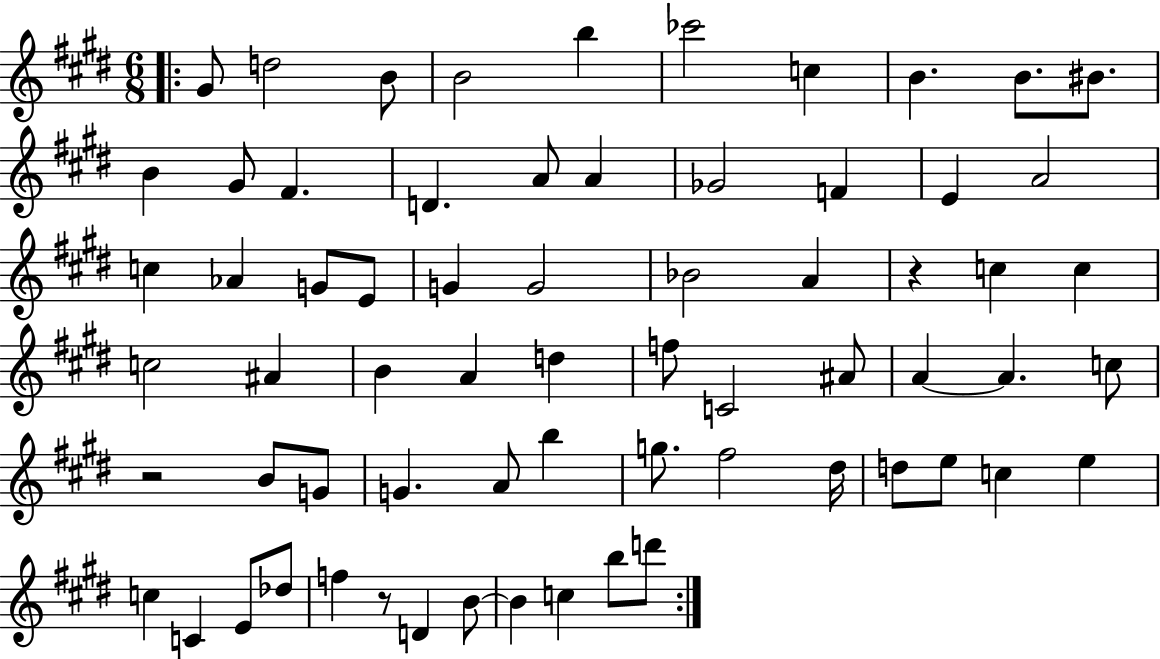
G#4/e D5/h B4/e B4/h B5/q Cb6/h C5/q B4/q. B4/e. B#4/e. B4/q G#4/e F#4/q. D4/q. A4/e A4/q Gb4/h F4/q E4/q A4/h C5/q Ab4/q G4/e E4/e G4/q G4/h Bb4/h A4/q R/q C5/q C5/q C5/h A#4/q B4/q A4/q D5/q F5/e C4/h A#4/e A4/q A4/q. C5/e R/h B4/e G4/e G4/q. A4/e B5/q G5/e. F#5/h D#5/s D5/e E5/e C5/q E5/q C5/q C4/q E4/e Db5/e F5/q R/e D4/q B4/e B4/q C5/q B5/e D6/e